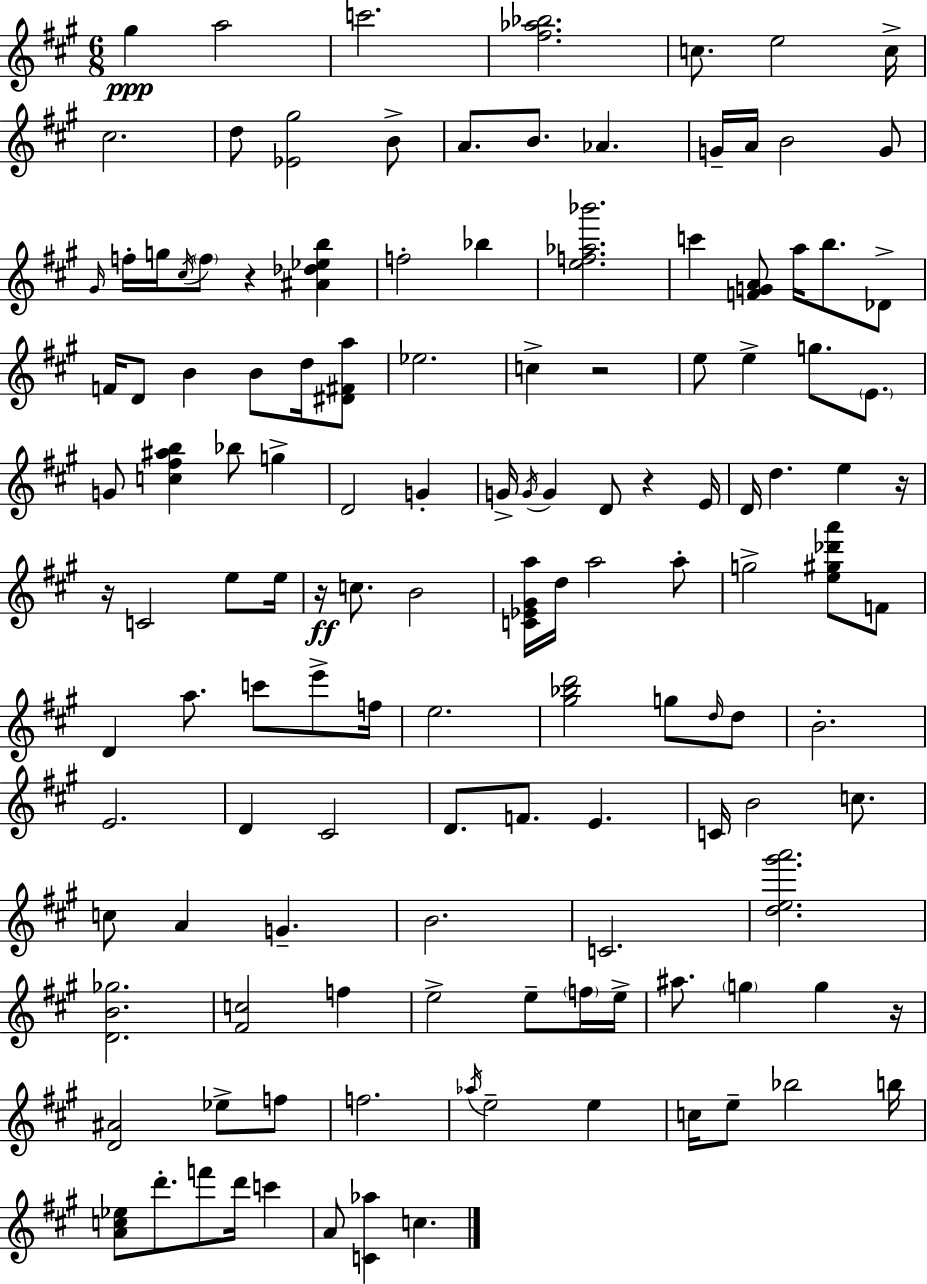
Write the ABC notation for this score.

X:1
T:
M:6/8
L:1/8
K:A
!ppp!g2 a4 | =c'6 | [f_a_b]6 | =c3/2 e4 !accent!=c/2 |
c6 | d [_Eg]4 !accent!B | A3/2 B3/2 _A3 | !tenuto!=G/2 A/2 B4 =G |
{G/2} .=f/2 =g/2 {/c/2} =f z2 [^A_d_eb]2 | .=f4 _b2 | [e=f_a_b']6 | =c'2 [=F=GA] a/2 b3/2 !accent!_D |
=F/2 D B2 B d/2 [^D^Fa] | _e6 | !accent!=c2 z4 | e !accent!e2 =g3/2 E3/2 |
=G [=cf^ab]2 _b !accent!=g2 | D4 .=G2 | !accent!=G/2 {/=G/2} =G2 D z2 E/2 | D/2 d3 e2 z/2 |
z/2 =C4 e e/2 | !ff!z/2 =c3/2 B4 | [=C_EGa]/2 d/2 a4 .a | !accent!=g4 [e^g_d'a'] =F |
D2 a3/2 =c' !accent!e' =f/2 | e6 | [g_bd']4 =g {d/2} d | .B6 |
E6 | D2 C4 | D3/2 =F3/2 E3 | =C/2 B4 =c3/2 |
=c A2 !tenuto!=G3 | B6 | =C6 | [deg'a']6 |
[DB_g]6 | [F=c]4 =f2 | !accent!e4 !tenuto!e =f/2 !accent!e/2 | ^a3/2 =g2 =g2 z/2 |
[D^A]4 !accent!_e =f | =f6 | {/_a/2} !tenuto!e4 e2 | =c/2 !tenuto!e _b4 =b/2 |
[A=c_e] .d'3/2 =f' d'/2 =c'2 | A [=C_a]2 =c3 |]